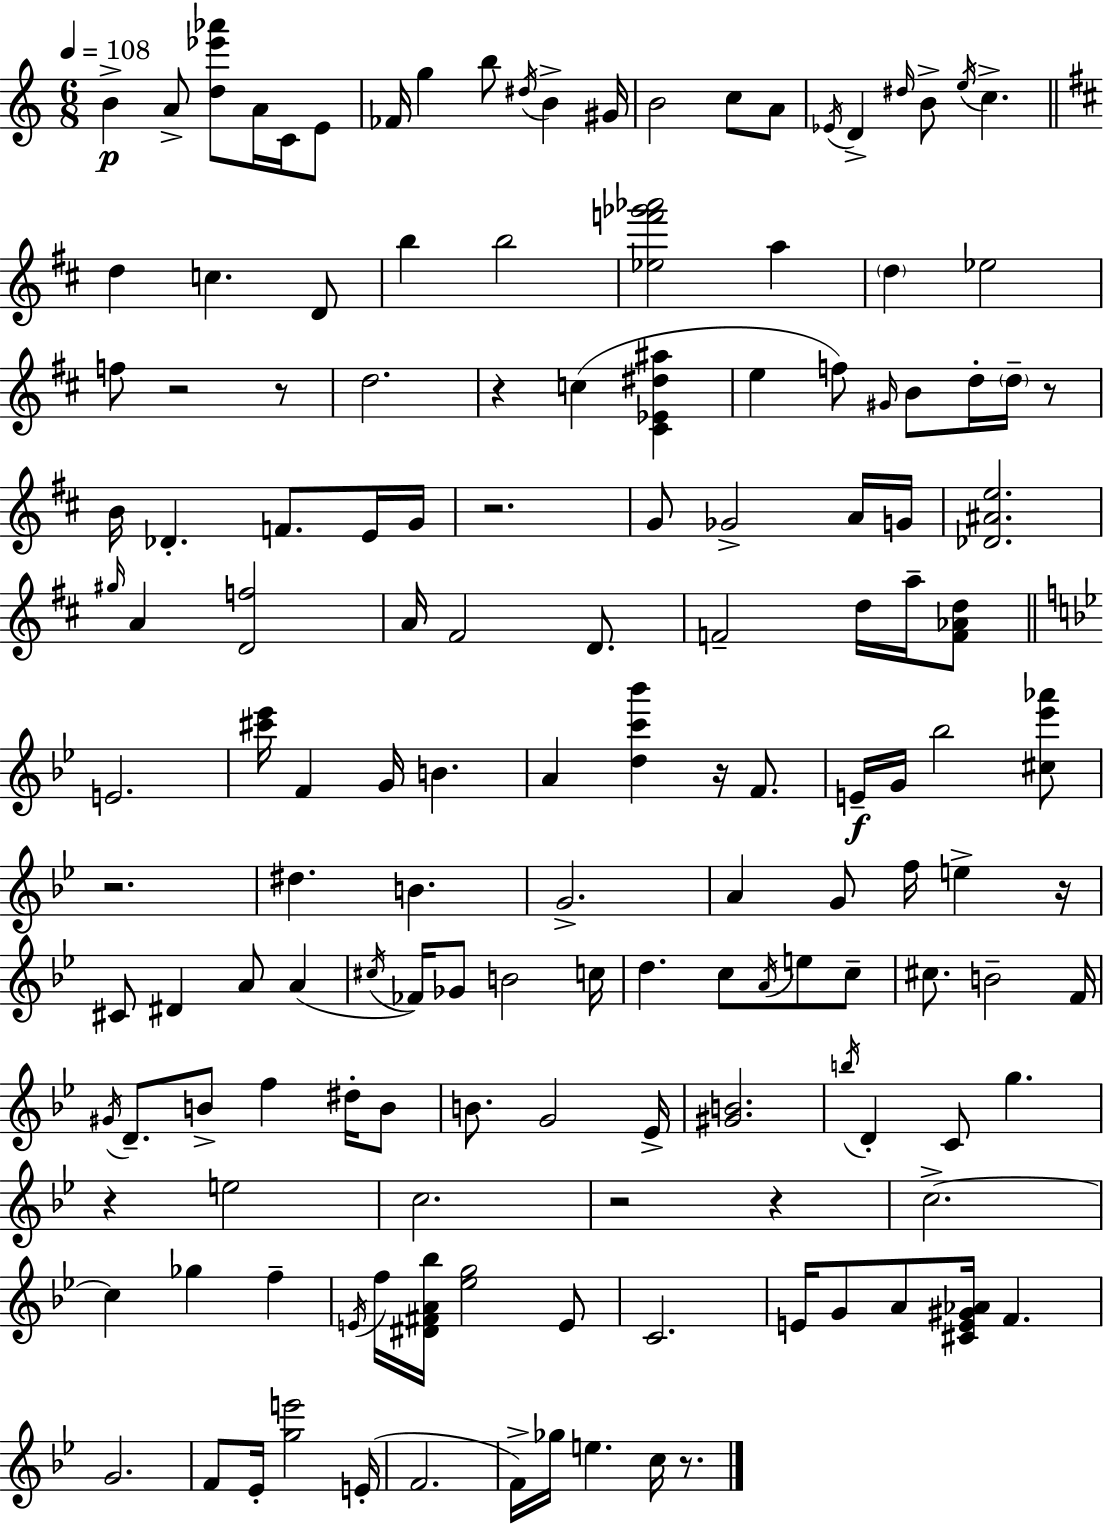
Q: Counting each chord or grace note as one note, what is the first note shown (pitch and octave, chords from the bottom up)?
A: B4